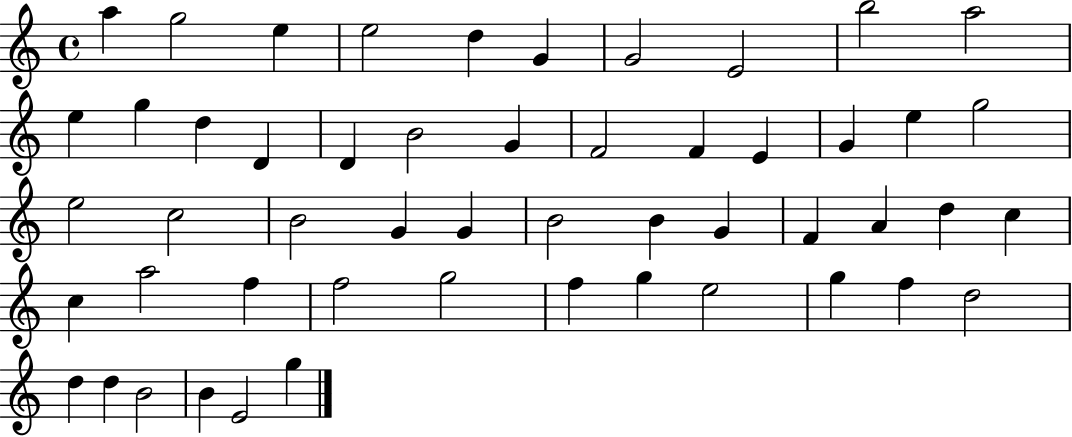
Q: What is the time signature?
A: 4/4